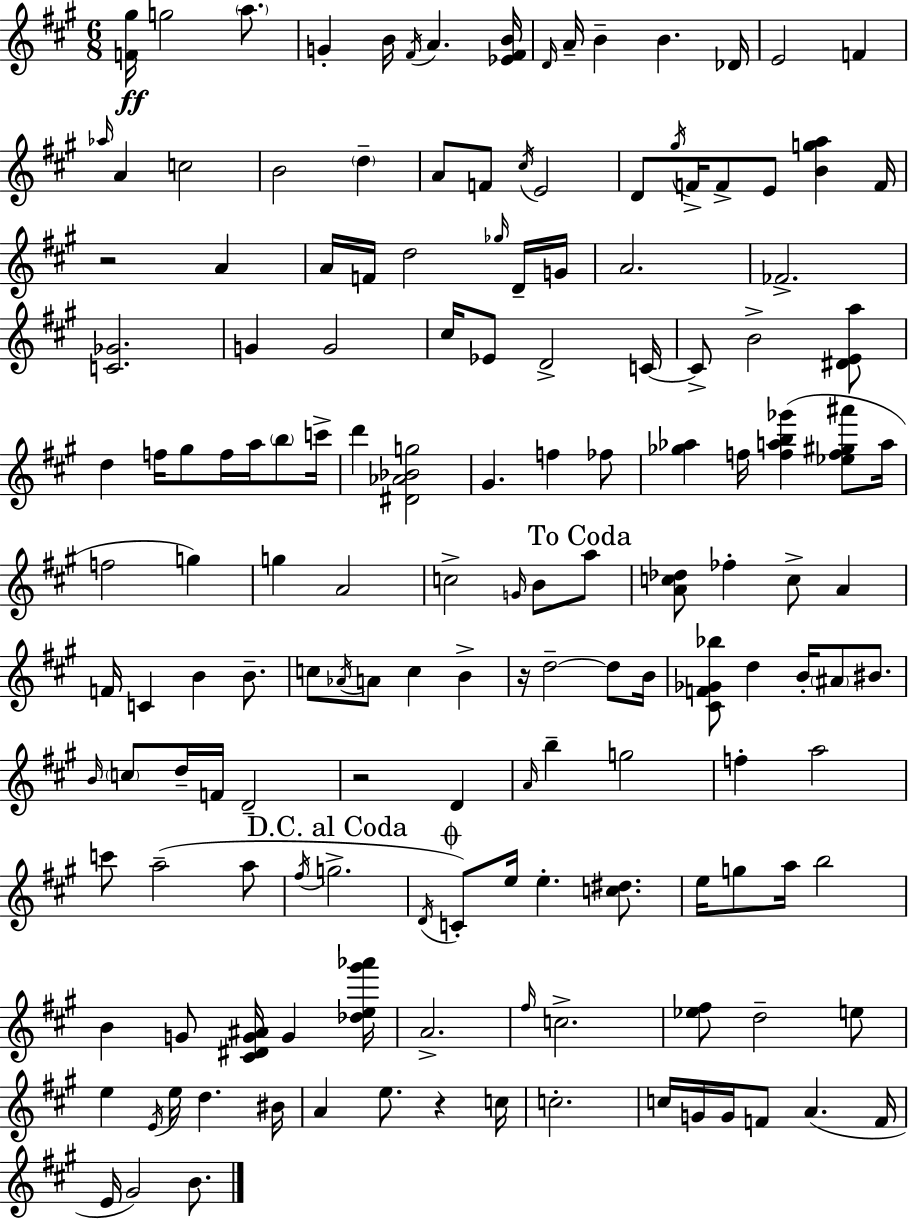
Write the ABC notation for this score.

X:1
T:
M:6/8
L:1/8
K:A
!ff![=Fg]/2 =g4 a3/2 | .=G2 B/2 {/F/2} A3 [_EFB]/2 | {D/2} !tenuto!A/2 !tenuto!B2 B3 _D/2 | E4 =F2 |
{_a/2} =A2 =c4 | B4 !tenuto!d2 | A =F {/c/2} E4 | D {/g/2} !accent!=F/2 !accent!=F E [B=ga]2 =F/2 |
z4 A2 | A/2 =F/2 d4 {_g/2} !tenuto!D/2 =G/2 | A6 | !accent!_F6 |
[=C_G]6 | =G2 =G4 | c/2 _E !accent!D4 =C/2- | !accent!=C !accent!B4 [^DEa] |
d2 =f/2 g =f/2 a/2 b !accent!=c'/2 | d'2 [^D_A_B=g]4 | G3 =f2 _f | [_g_a]2 =f/2 ([=f=ab_g']2 [_e=f^g^a'] =a/2 |
=f4 =g2) | =g2 A4 | !accent!=c4 {=G/2} B a "^To Coda"| [A=c_d] ._f2 !accent!=c A2 |
=F/2 =C2 B2 !tenuto!B3/2 | =c {/_A/2} =A =c2 !accent!B2 | z/2 !tenuto!d4- d B/2 | [C=F_G_b] d2 .=B/2 ^A ^B3/2 |
{B/2} =c !tenuto!d/2 =F/2 !tenuto!D4 | z4 D2 | {A/2} !tenuto!b2 =g4 | .=f2 a4 |
=c' (!tenuto!a4 a | {/f/2} !accent!=g6 "^D.C. al Coda"| {/D/2} !coda!.=C) e/2 .e3 [=c^d]3/2 | e/2 =g a/2 b4 |
B2 =G [C^D=G^A]/2 =G2 [_de^g'_a']/2 | !accent!A6 | {f/2} !accent!=c6 | [_ef] !tenuto!d4 =e |
e2 {/E/2} e/2 d3 ^B/2 | A2 e3/2 z2 =c/2 | .=c6 | =c/2 =G/2 =G/2 =F (A3 =F/2 |
E/2 G4) B3/2 |]